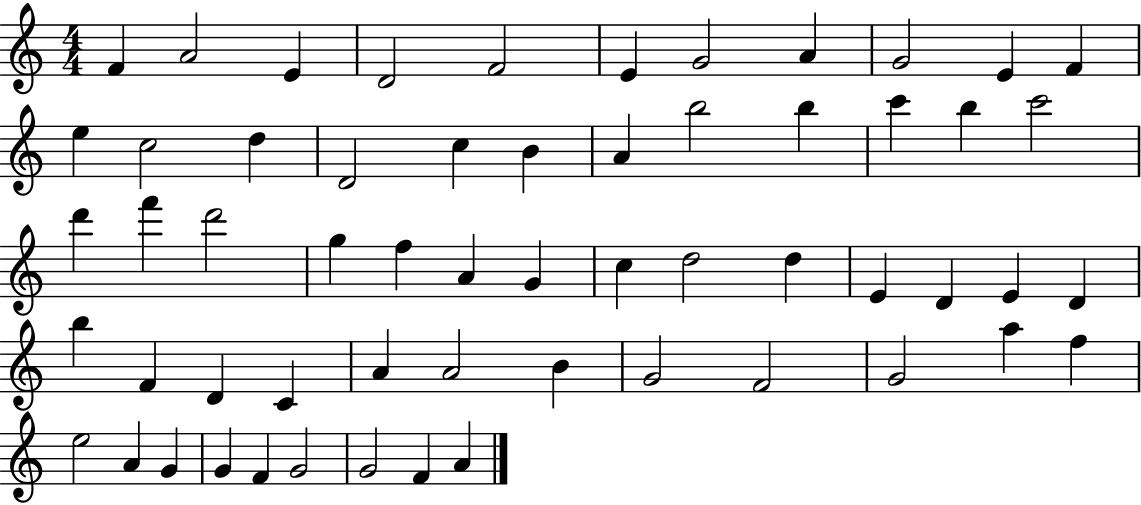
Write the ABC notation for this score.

X:1
T:
M:4/4
L:1/8
K:C
F2 A4 E2 | D4 F4 | E2 G4 A2 | G4 E2 F2 |
e2 c4 d2 | D4 c2 B2 | A2 b4 b2 | c'2 b2 c'4 |
d'2 f'2 d'4 | g2 f2 A2 G2 | c2 d4 d2 | E2 D2 E2 D2 |
b2 F2 D2 C2 | A2 A4 B2 | G4 F4 | G4 a2 f2 |
e4 A2 G2 | G2 F2 G4 | G4 F2 A2 |]